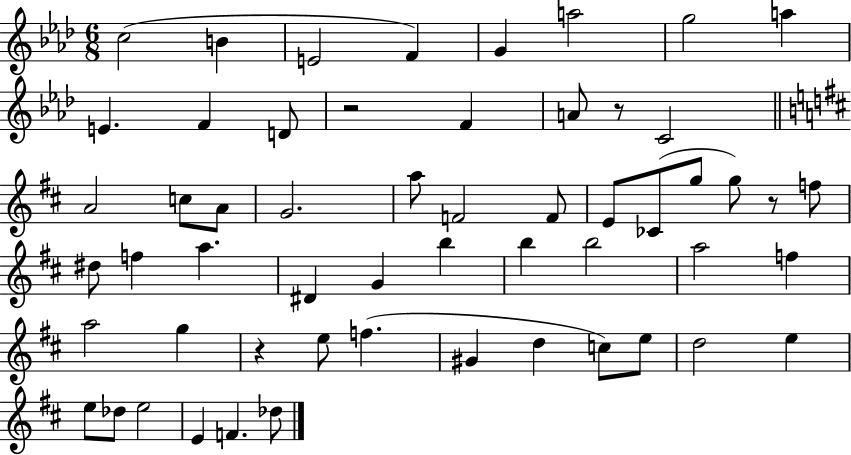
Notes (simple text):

C5/h B4/q E4/h F4/q G4/q A5/h G5/h A5/q E4/q. F4/q D4/e R/h F4/q A4/e R/e C4/h A4/h C5/e A4/e G4/h. A5/e F4/h F4/e E4/e Cb4/e G5/e G5/e R/e F5/e D#5/e F5/q A5/q. D#4/q G4/q B5/q B5/q B5/h A5/h F5/q A5/h G5/q R/q E5/e F5/q. G#4/q D5/q C5/e E5/e D5/h E5/q E5/e Db5/e E5/h E4/q F4/q. Db5/e